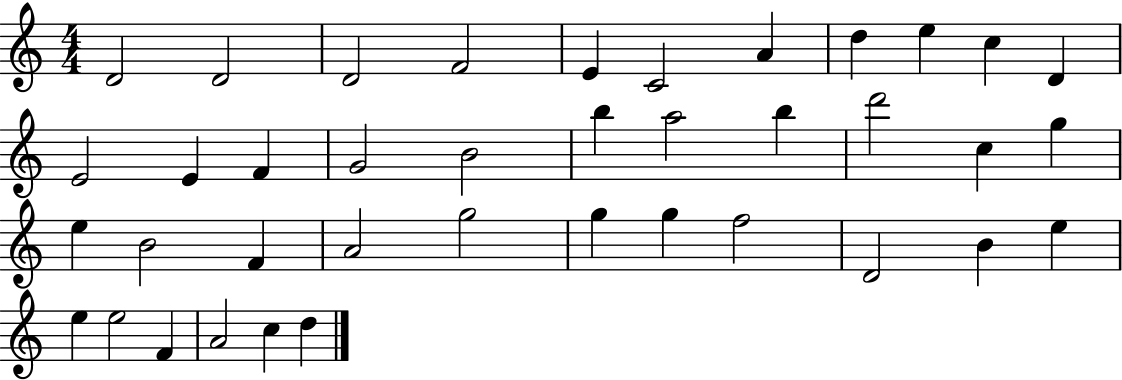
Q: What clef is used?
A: treble